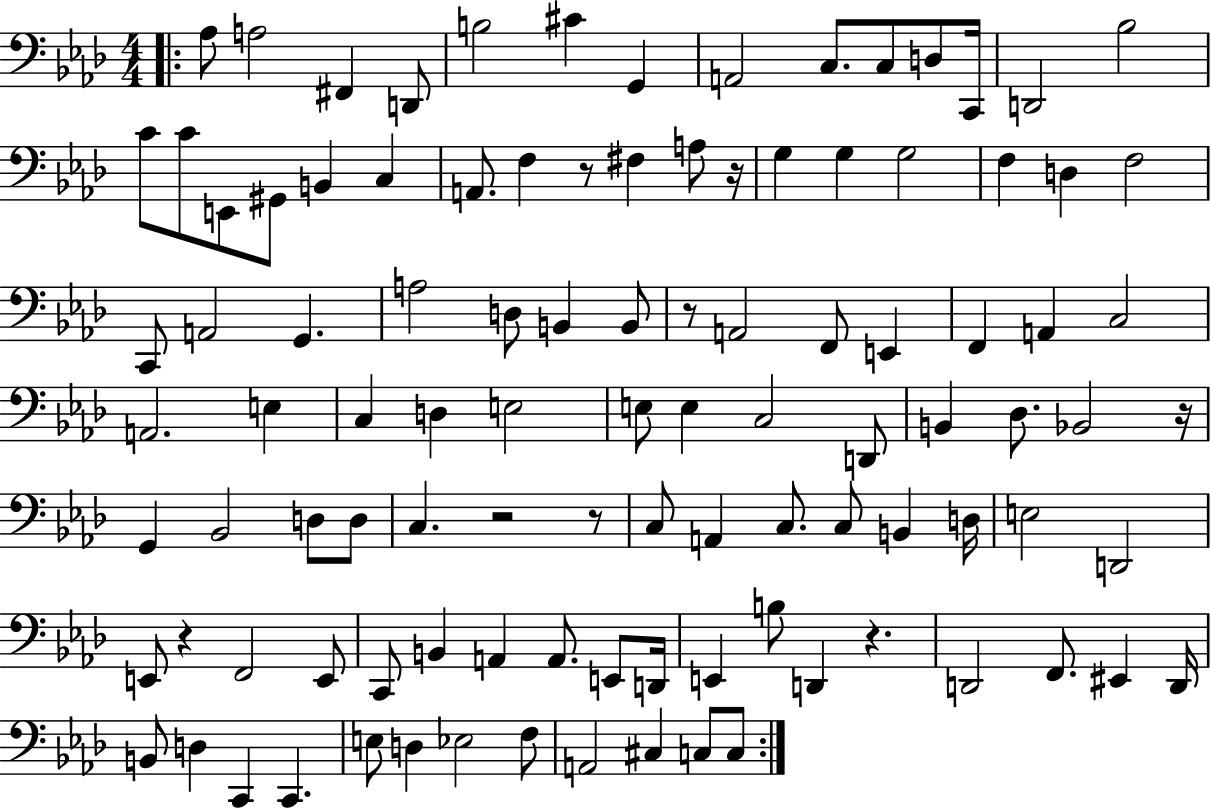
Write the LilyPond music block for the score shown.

{
  \clef bass
  \numericTimeSignature
  \time 4/4
  \key aes \major
  \repeat volta 2 { \bar ".|:" aes8 a2 fis,4 d,8 | b2 cis'4 g,4 | a,2 c8. c8 d8 c,16 | d,2 bes2 | \break c'8 c'8 e,8 gis,8 b,4 c4 | a,8. f4 r8 fis4 a8 r16 | g4 g4 g2 | f4 d4 f2 | \break c,8 a,2 g,4. | a2 d8 b,4 b,8 | r8 a,2 f,8 e,4 | f,4 a,4 c2 | \break a,2. e4 | c4 d4 e2 | e8 e4 c2 d,8 | b,4 des8. bes,2 r16 | \break g,4 bes,2 d8 d8 | c4. r2 r8 | c8 a,4 c8. c8 b,4 d16 | e2 d,2 | \break e,8 r4 f,2 e,8 | c,8 b,4 a,4 a,8. e,8 d,16 | e,4 b8 d,4 r4. | d,2 f,8. eis,4 d,16 | \break b,8 d4 c,4 c,4. | e8 d4 ees2 f8 | a,2 cis4 c8 c8 | }
}